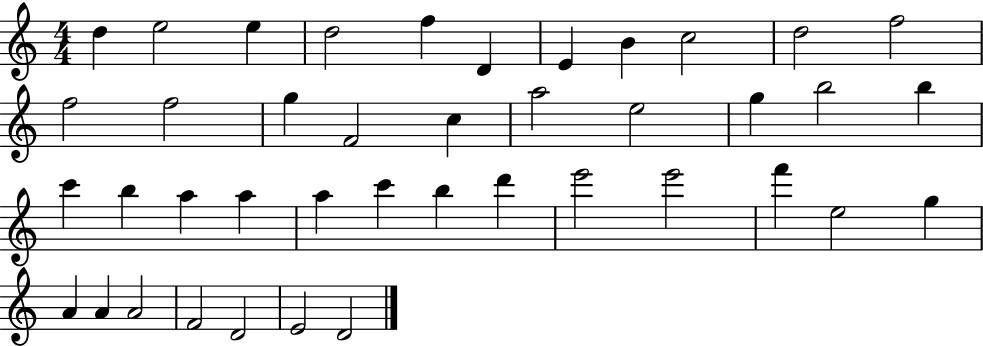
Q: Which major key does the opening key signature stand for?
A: C major